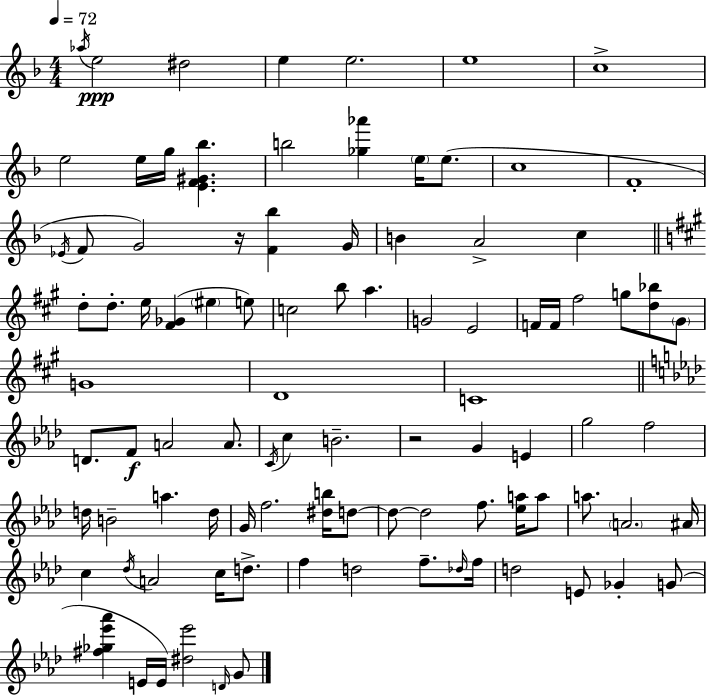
{
  \clef treble
  \numericTimeSignature
  \time 4/4
  \key d \minor
  \tempo 4 = 72
  \acciaccatura { aes''16 }\ppp e''2 dis''2 | e''4 e''2. | e''1 | c''1-> | \break e''2 e''16 g''16 <e' f' gis' bes''>4. | b''2 <ges'' aes'''>4 \parenthesize e''16 e''8.( | c''1 | f'1-. | \break \acciaccatura { ees'16 } f'8 g'2) r16 <f' bes''>4 g'16 | b'4 a'2-> c''4 | \bar "||" \break \key a \major d''8-. d''8.-. e''16 <fis' ges'>4( \parenthesize eis''4 e''8) | c''2 b''8 a''4. | g'2 e'2 | f'16 f'16 fis''2 g''8 <d'' bes''>8 \parenthesize gis'8 | \break g'1 | d'1 | c'1 | \bar "||" \break \key f \minor d'8. f'8\f a'2 a'8. | \acciaccatura { c'16 } c''4 b'2.-- | r2 g'4 e'4 | g''2 f''2 | \break d''16 b'2-- a''4. d''16 | g'16 f''2. <dis'' b''>16 d''8~ | d''8~ d''2 f''8. <ees'' a''>16 a''8 | a''8. \parenthesize a'2. ais'16 | \break c''4 \acciaccatura { des''16 } a'2 c''16 d''8.-> | f''4 d''2 f''8.-- \grace { des''16 } f''16 | d''2 e'8 ges'4-. g'8( | <fis'' ges'' ees''' aes'''>4 e'16 e'16) <dis'' ees'''>2 \grace { d'16 } g'8 | \break \bar "|."
}